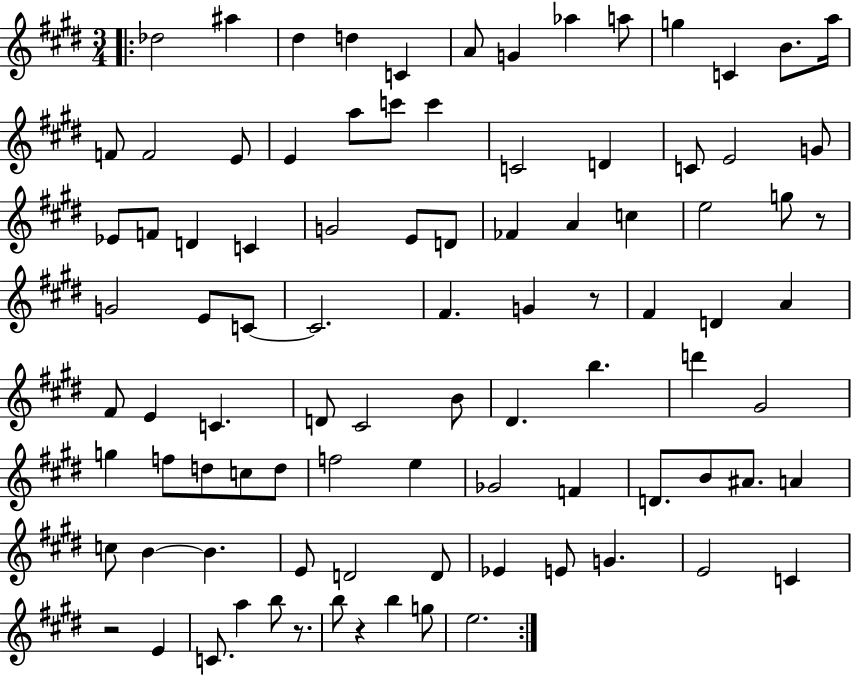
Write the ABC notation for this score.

X:1
T:
M:3/4
L:1/8
K:E
|: _d4 ^a2 | d2 =d2 =C2 | A =G2 _a2 =a | =g2 =C2 B3/2 a/2 |
=F =F4 E | E2 a =c' =c'2 | =C4 =D2 | =C E4 =G |
_E =F =D2 =C2 | =G4 E =D | _F2 A2 =c2 | e4 =g z |
=G4 E =C- | =C6 | F3 =G2 z | F2 =D2 A2 |
F E2 =C3 | =D C4 B | D3 b3 | =d'2 G4 |
=g2 =f =d =c =d | =f4 e2 | _G4 =F2 | =D3/2 B ^A3/2 =A2 |
=c B2- B3 | E =D4 =D | _E2 =E =G3 | E4 =C2 |
z4 E2 | =C3/2 a2 b z3/2 | b z2 b2 =g | e6 :|